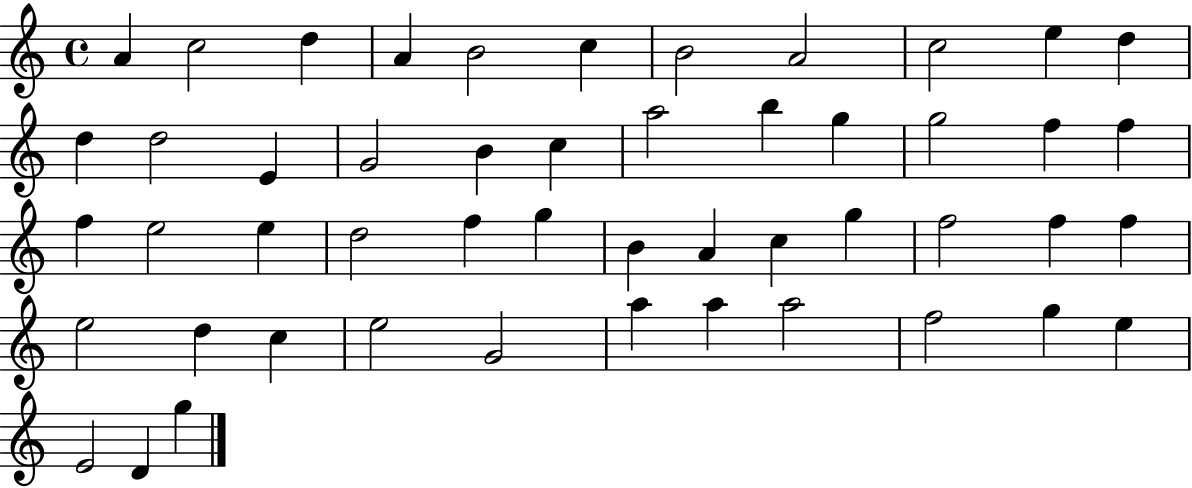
X:1
T:
M:C
L:1/8
K:C
A2 c4 d2 | A2 B4 c2 | B4 A4 | c4 e2 d2 |
d2 d4 E2 | G4 B2 c2 | a4 b2 g2 | g4 f2 f2 |
f2 e4 e2 | d4 f2 g2 | B2 A2 c2 g2 | f4 f2 f2 |
e4 d2 c2 | e4 G4 | a2 a2 a4 | f4 g2 e2 |
E4 D2 g2 |]